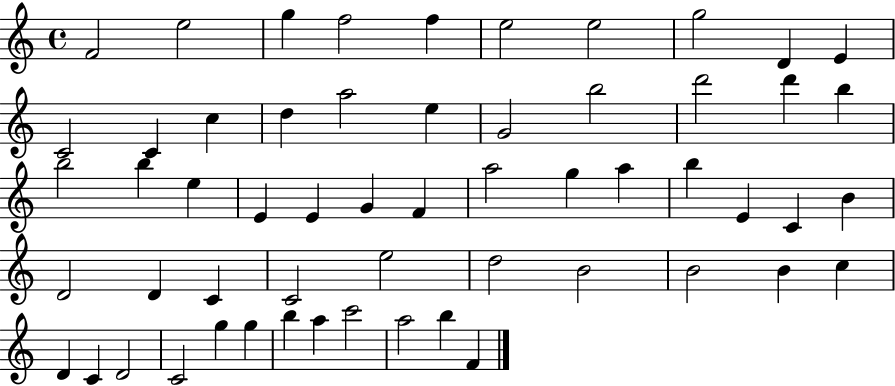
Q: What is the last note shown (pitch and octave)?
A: F4